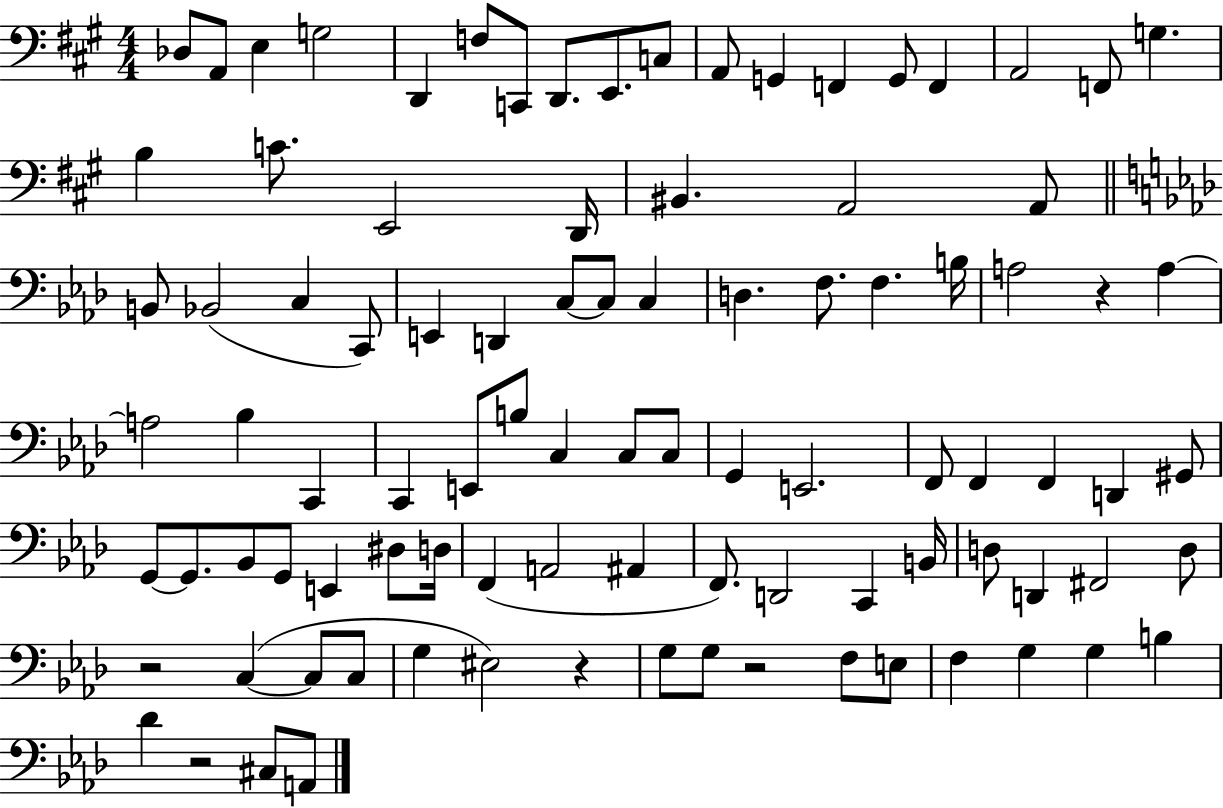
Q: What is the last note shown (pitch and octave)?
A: A2